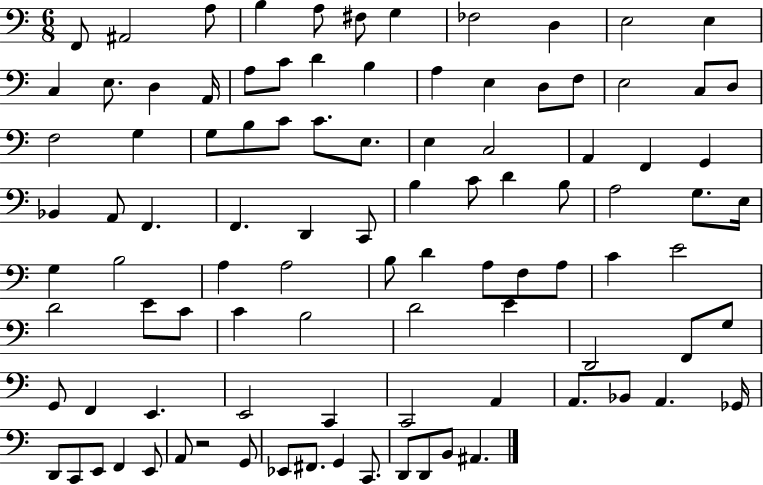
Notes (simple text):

F2/e A#2/h A3/e B3/q A3/e F#3/e G3/q Fb3/h D3/q E3/h E3/q C3/q E3/e. D3/q A2/s A3/e C4/e D4/q B3/q A3/q E3/q D3/e F3/e E3/h C3/e D3/e F3/h G3/q G3/e B3/e C4/e C4/e. E3/e. E3/q C3/h A2/q F2/q G2/q Bb2/q A2/e F2/q. F2/q. D2/q C2/e B3/q C4/e D4/q B3/e A3/h G3/e. E3/s G3/q B3/h A3/q A3/h B3/e D4/q A3/e F3/e A3/e C4/q E4/h D4/h E4/e C4/e C4/q B3/h D4/h E4/q D2/h F2/e G3/e G2/e F2/q E2/q. E2/h C2/q C2/h A2/q A2/e. Bb2/e A2/q. Gb2/s D2/e C2/e E2/e F2/q E2/e A2/e R/h G2/e Eb2/e F#2/e. G2/q C2/e. D2/e D2/e B2/e A#2/q.